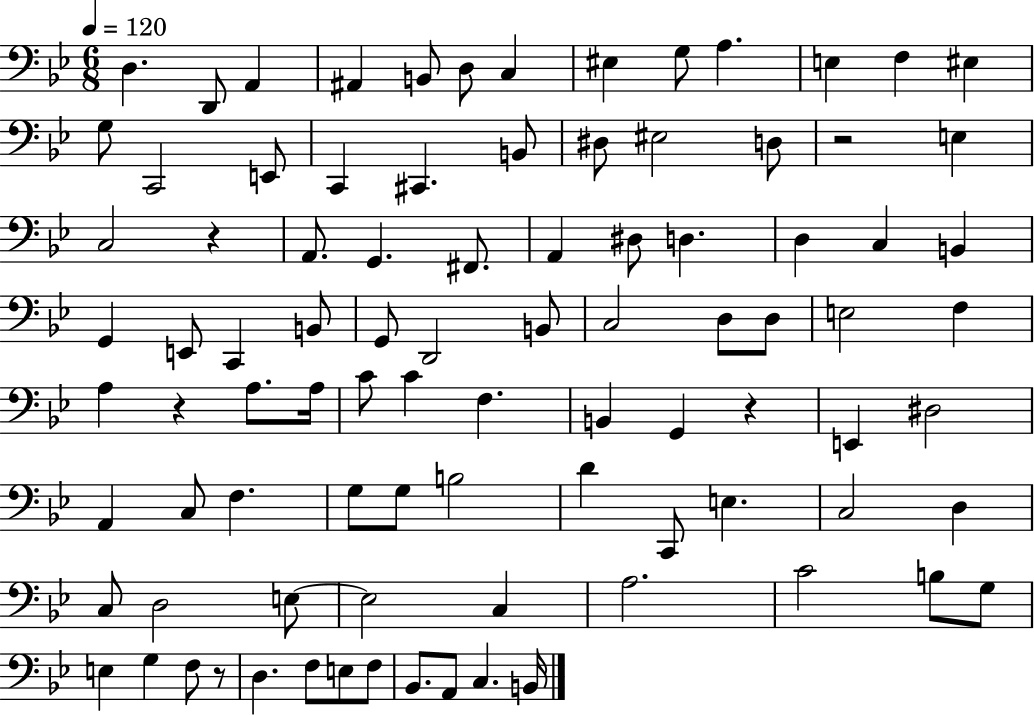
{
  \clef bass
  \numericTimeSignature
  \time 6/8
  \key bes \major
  \tempo 4 = 120
  d4. d,8 a,4 | ais,4 b,8 d8 c4 | eis4 g8 a4. | e4 f4 eis4 | \break g8 c,2 e,8 | c,4 cis,4. b,8 | dis8 eis2 d8 | r2 e4 | \break c2 r4 | a,8. g,4. fis,8. | a,4 dis8 d4. | d4 c4 b,4 | \break g,4 e,8 c,4 b,8 | g,8 d,2 b,8 | c2 d8 d8 | e2 f4 | \break a4 r4 a8. a16 | c'8 c'4 f4. | b,4 g,4 r4 | e,4 dis2 | \break a,4 c8 f4. | g8 g8 b2 | d'4 c,8 e4. | c2 d4 | \break c8 d2 e8~ | e2 c4 | a2. | c'2 b8 g8 | \break e4 g4 f8 r8 | d4. f8 e8 f8 | bes,8. a,8 c4. b,16 | \bar "|."
}